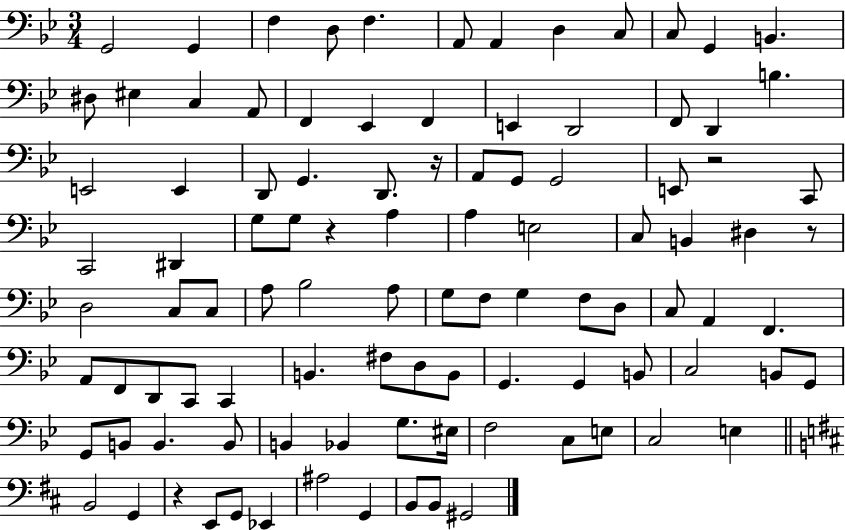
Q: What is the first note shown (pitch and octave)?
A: G2